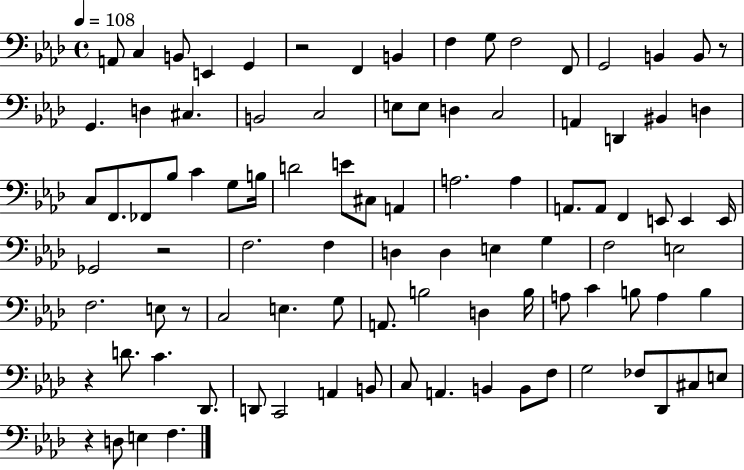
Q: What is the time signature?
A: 4/4